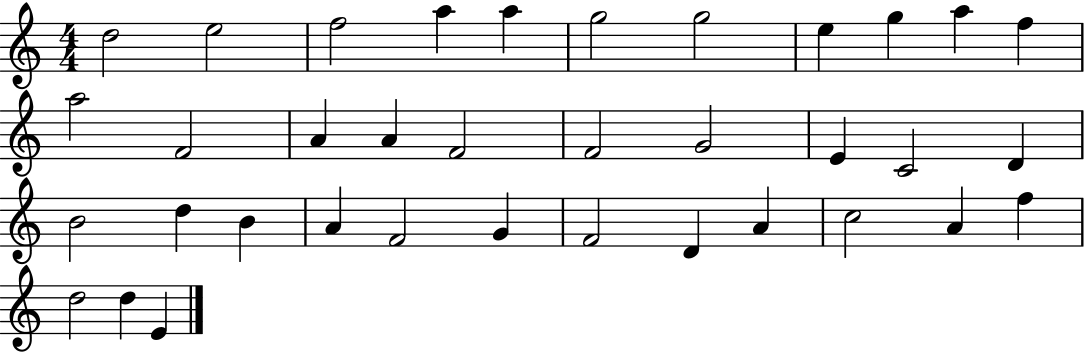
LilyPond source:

{
  \clef treble
  \numericTimeSignature
  \time 4/4
  \key c \major
  d''2 e''2 | f''2 a''4 a''4 | g''2 g''2 | e''4 g''4 a''4 f''4 | \break a''2 f'2 | a'4 a'4 f'2 | f'2 g'2 | e'4 c'2 d'4 | \break b'2 d''4 b'4 | a'4 f'2 g'4 | f'2 d'4 a'4 | c''2 a'4 f''4 | \break d''2 d''4 e'4 | \bar "|."
}